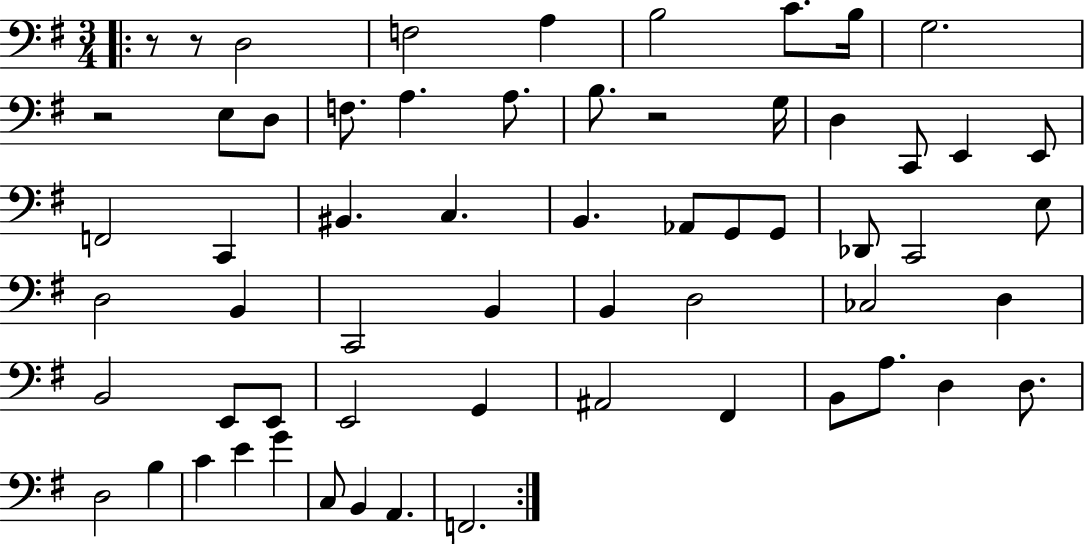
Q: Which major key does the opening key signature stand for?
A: G major